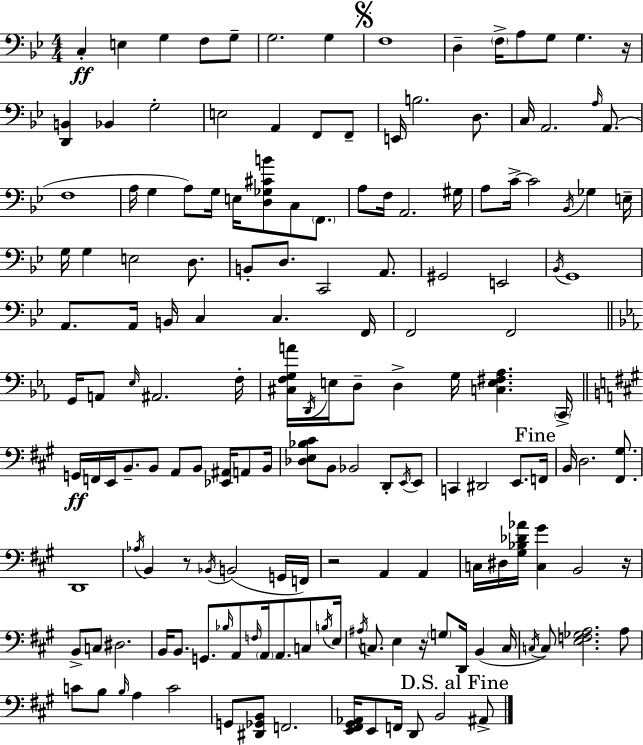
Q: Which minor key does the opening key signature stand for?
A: G minor